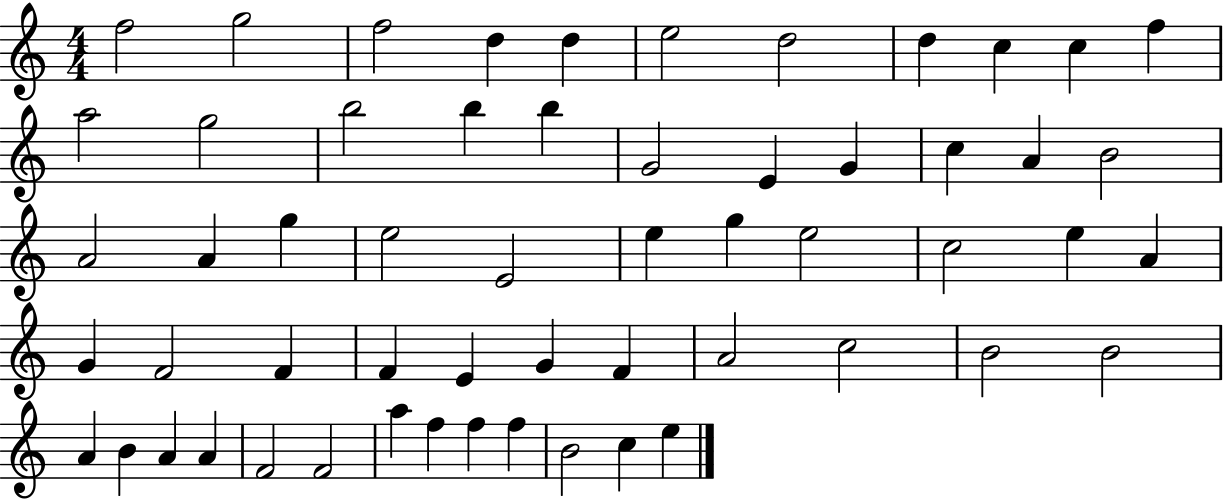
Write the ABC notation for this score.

X:1
T:
M:4/4
L:1/8
K:C
f4 g4 | f4 d2 d2 | e4 d4 | d2 c2 c2 f2 |
a4 g4 | b4 b2 b2 | G4 E2 G2 | c2 A2 B4 |
A4 A2 g2 | e4 E4 | e2 g2 e4 | c4 e2 A2 |
G2 F4 F2 | F2 E2 G2 F2 | A4 c4 | B4 B4 |
A2 B2 A2 A2 | F4 F4 | a2 f2 f2 f2 | B4 c2 e2 |]